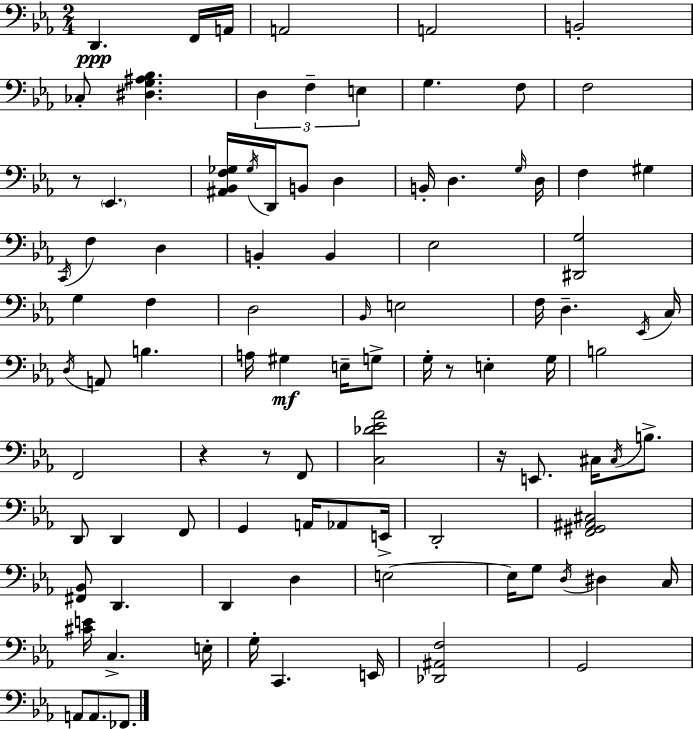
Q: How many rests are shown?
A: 5